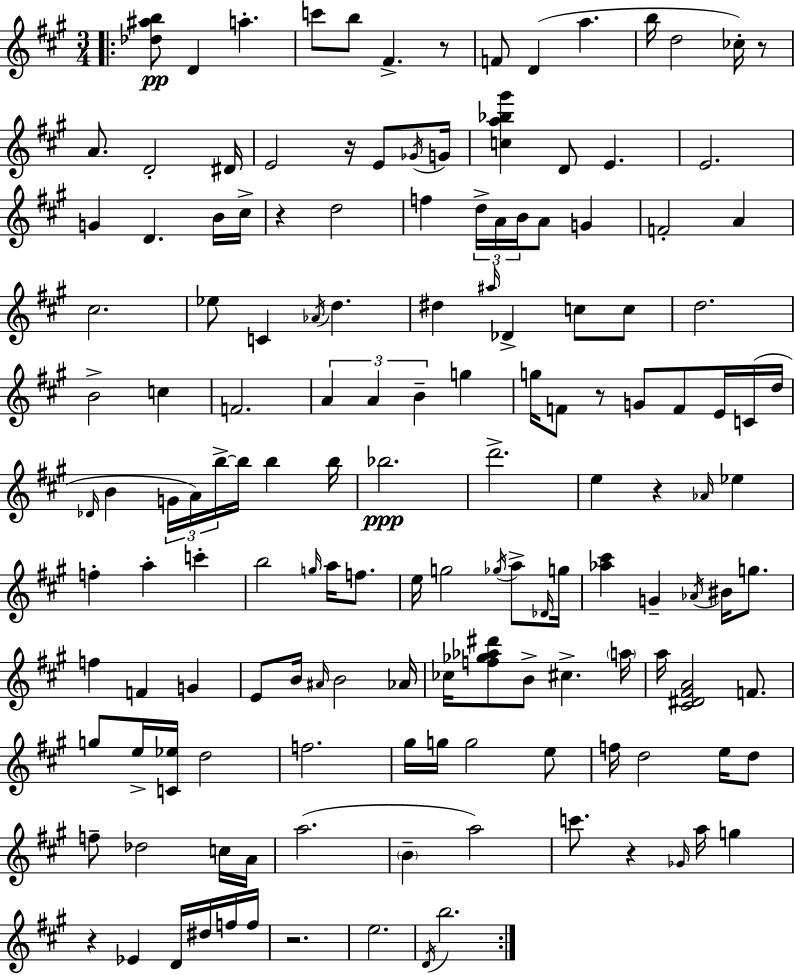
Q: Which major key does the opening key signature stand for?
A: A major